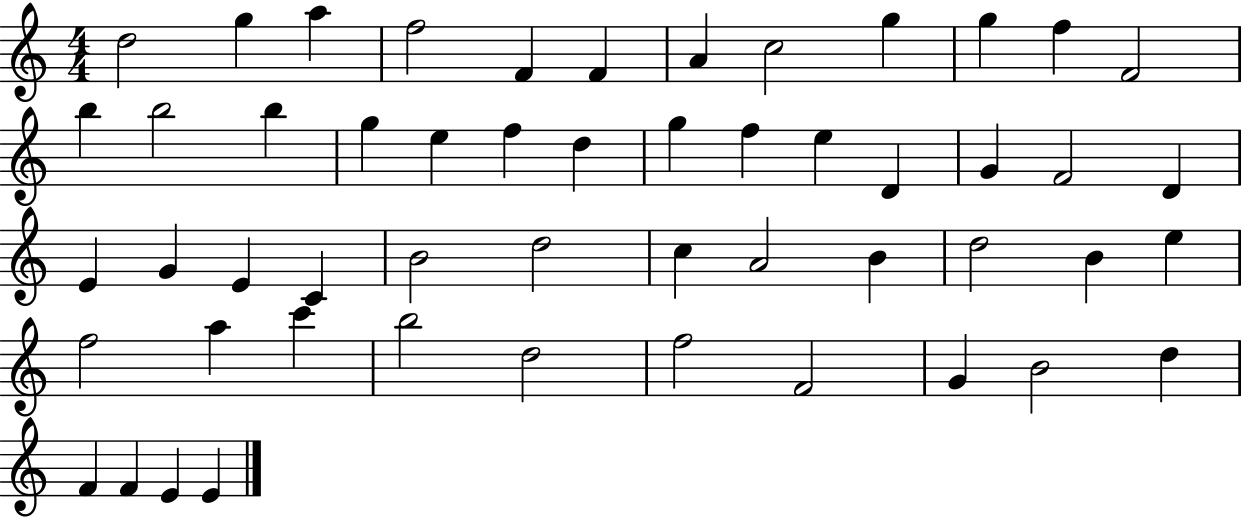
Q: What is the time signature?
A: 4/4